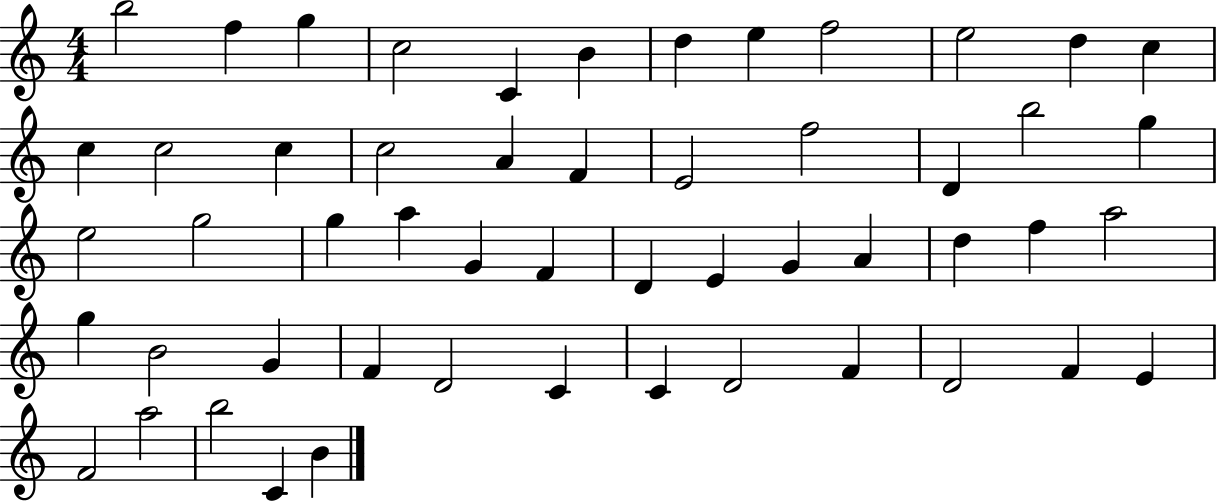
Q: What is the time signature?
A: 4/4